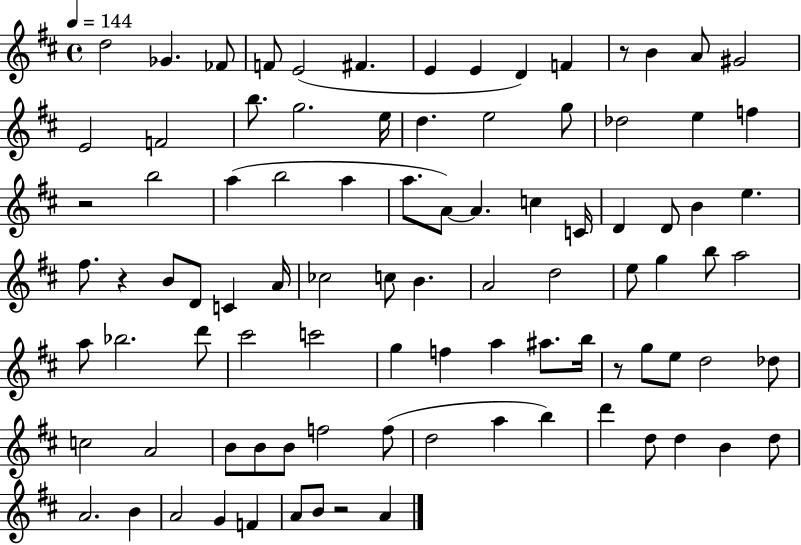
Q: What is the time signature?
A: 4/4